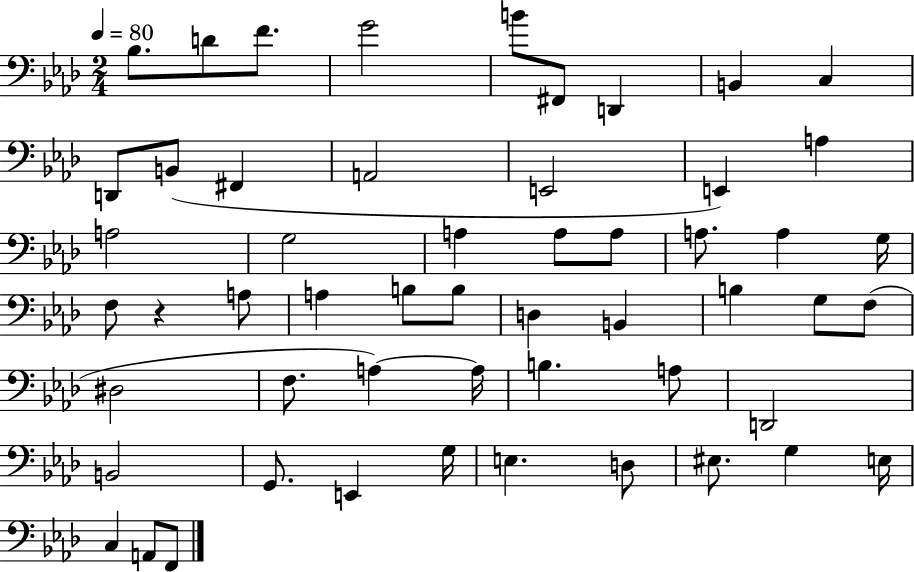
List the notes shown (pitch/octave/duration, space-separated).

Bb3/e. D4/e F4/e. G4/h B4/e F#2/e D2/q B2/q C3/q D2/e B2/e F#2/q A2/h E2/h E2/q A3/q A3/h G3/h A3/q A3/e A3/e A3/e. A3/q G3/s F3/e R/q A3/e A3/q B3/e B3/e D3/q B2/q B3/q G3/e F3/e D#3/h F3/e. A3/q A3/s B3/q. A3/e D2/h B2/h G2/e. E2/q G3/s E3/q. D3/e E#3/e. G3/q E3/s C3/q A2/e F2/e